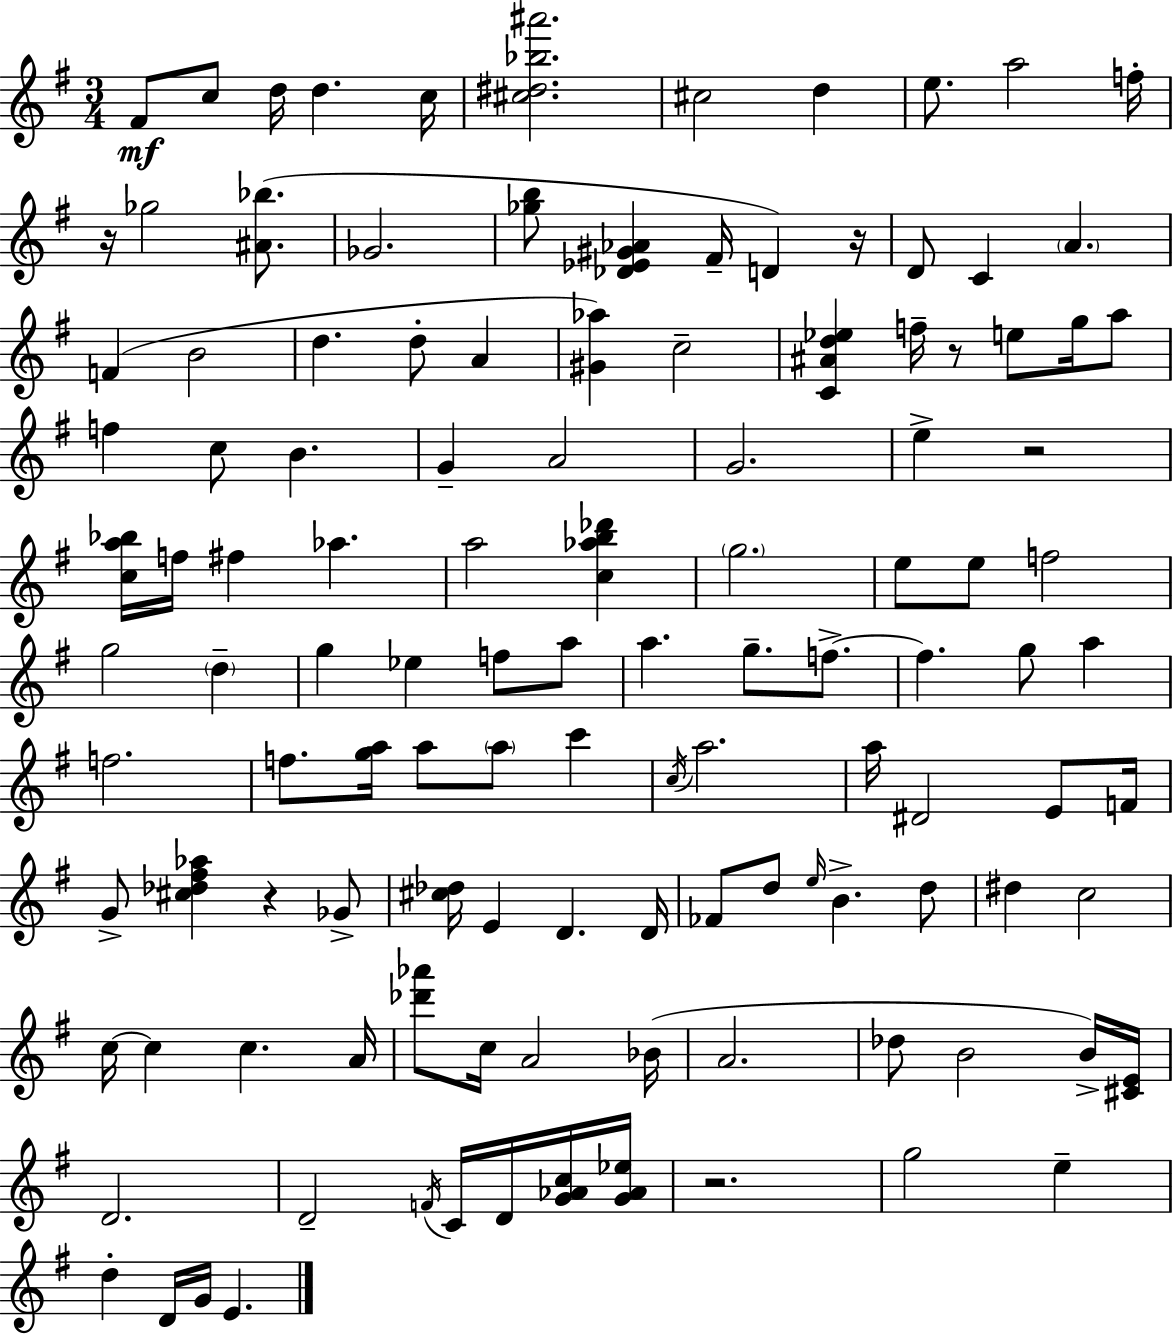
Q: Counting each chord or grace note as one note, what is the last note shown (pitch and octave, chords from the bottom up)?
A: E4